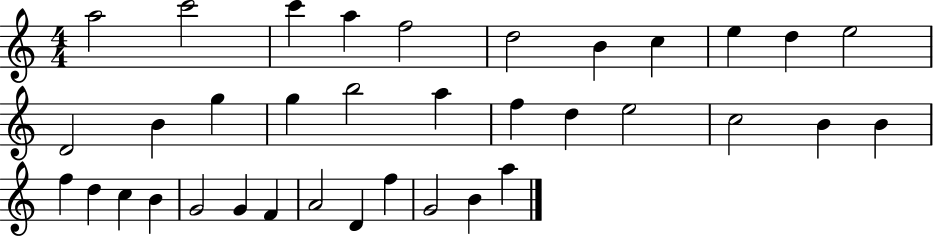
A5/h C6/h C6/q A5/q F5/h D5/h B4/q C5/q E5/q D5/q E5/h D4/h B4/q G5/q G5/q B5/h A5/q F5/q D5/q E5/h C5/h B4/q B4/q F5/q D5/q C5/q B4/q G4/h G4/q F4/q A4/h D4/q F5/q G4/h B4/q A5/q